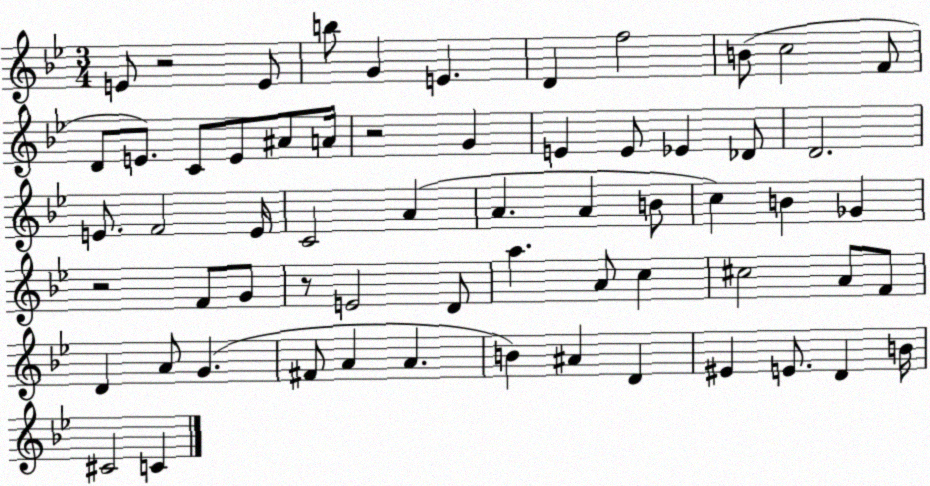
X:1
T:
M:3/4
L:1/8
K:Bb
=E z4 =E | =b G2 =E3 | D2 f4 | (=B c4 F |
D =E3/2) C =E ^A =A/2 | z4 G2 | =E2 =E _E2 _D | D6 |
=E3/2 F4 =E/2 | C4 (A2 | A3 A2 =B | c2) =B2 _G2 |
z4 F G | z =E4 D | a3 A c2 | ^c4 A F |
D2 A (G3 | ^F A2 A3 | =B2) ^A2 D2 | ^E2 =E3/2 D2 =B/2 |
^C4 =C2 |]